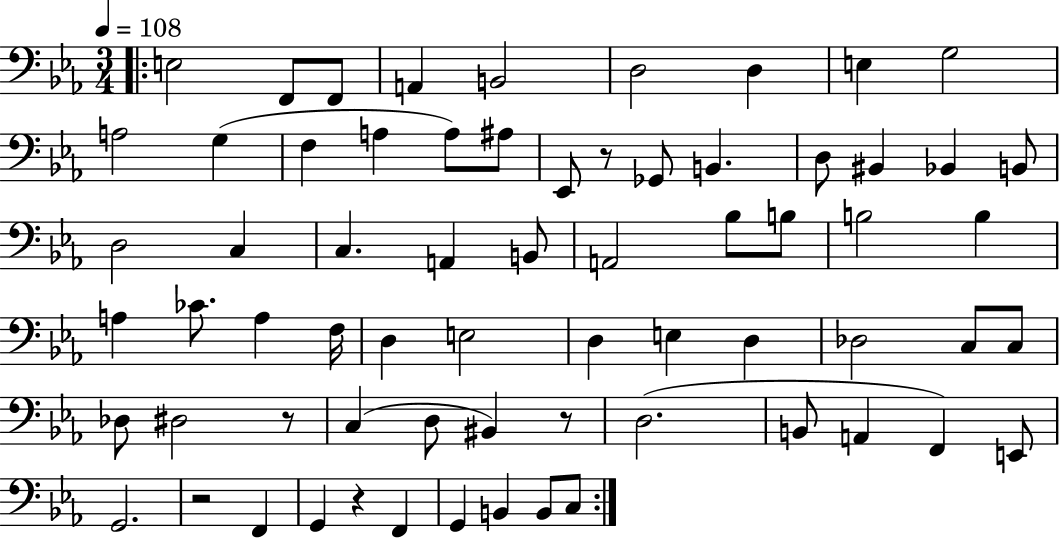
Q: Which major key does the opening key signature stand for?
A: Eb major